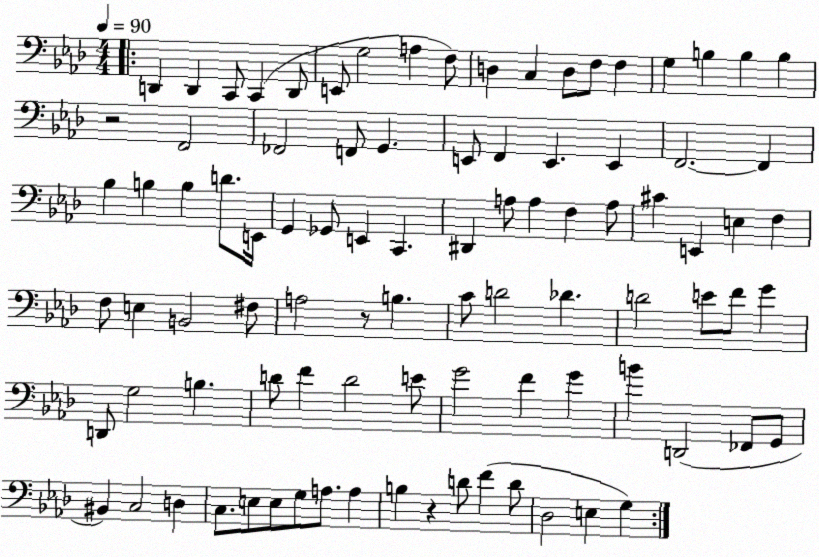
X:1
T:
M:4/4
L:1/8
Q:1/4=90
K:Ab clef=bass
|: =D,,2 =D,,2 C,, (C,,2 =D,, | =E,, G,4 =A,2 F,) | =D,2 C,2 =D, F, F,2 | G,2 =B,2 =B,2 =B,2 |
z4 F,,4 | _F,,4 =F,, G,,3 | =E,, F,,2 =E,,3 =E,,2 | F,,6- F,,2 |
B,2 =B,2 =B,2 =D3/2 =E,,/2 | G,,2 _G,, =E,,2 C,,3 | ^D,,2 =A, =A,2 F,2 =A, | ^C2 =E,,2 =E,2 F,2 |
F, =E,2 =B,,4 ^F, | =A,4 z =B,3 | C =D4 _D3 | =D4 =E F G2 |
=D,, G,4 =B,3 | =D F2 =D4 =E | G4 F2 G2 | =B2 (=D,,4 _F,, G,, |
^B,,2) C,4 =D,2 | C,3/2 =E, =E, G, =A,3/2 =A,2 | =B,2 z2 =D (F2 =D | D,4 =E,2 G,2) :|